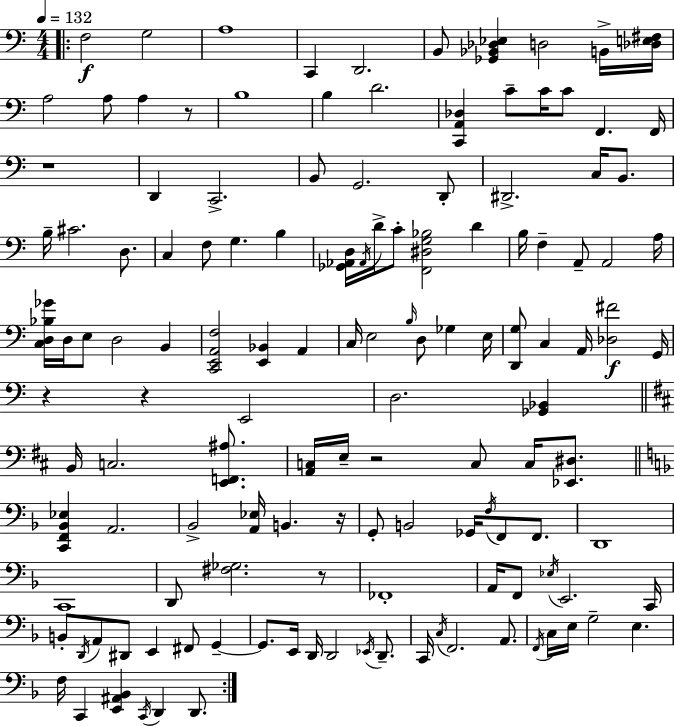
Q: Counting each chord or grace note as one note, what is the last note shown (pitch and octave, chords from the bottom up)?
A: D2